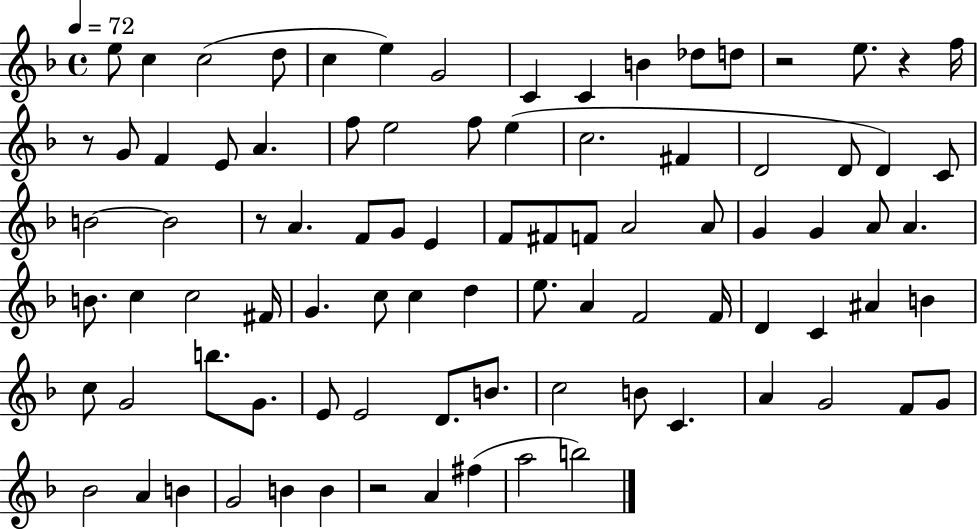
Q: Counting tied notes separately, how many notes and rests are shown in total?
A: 89